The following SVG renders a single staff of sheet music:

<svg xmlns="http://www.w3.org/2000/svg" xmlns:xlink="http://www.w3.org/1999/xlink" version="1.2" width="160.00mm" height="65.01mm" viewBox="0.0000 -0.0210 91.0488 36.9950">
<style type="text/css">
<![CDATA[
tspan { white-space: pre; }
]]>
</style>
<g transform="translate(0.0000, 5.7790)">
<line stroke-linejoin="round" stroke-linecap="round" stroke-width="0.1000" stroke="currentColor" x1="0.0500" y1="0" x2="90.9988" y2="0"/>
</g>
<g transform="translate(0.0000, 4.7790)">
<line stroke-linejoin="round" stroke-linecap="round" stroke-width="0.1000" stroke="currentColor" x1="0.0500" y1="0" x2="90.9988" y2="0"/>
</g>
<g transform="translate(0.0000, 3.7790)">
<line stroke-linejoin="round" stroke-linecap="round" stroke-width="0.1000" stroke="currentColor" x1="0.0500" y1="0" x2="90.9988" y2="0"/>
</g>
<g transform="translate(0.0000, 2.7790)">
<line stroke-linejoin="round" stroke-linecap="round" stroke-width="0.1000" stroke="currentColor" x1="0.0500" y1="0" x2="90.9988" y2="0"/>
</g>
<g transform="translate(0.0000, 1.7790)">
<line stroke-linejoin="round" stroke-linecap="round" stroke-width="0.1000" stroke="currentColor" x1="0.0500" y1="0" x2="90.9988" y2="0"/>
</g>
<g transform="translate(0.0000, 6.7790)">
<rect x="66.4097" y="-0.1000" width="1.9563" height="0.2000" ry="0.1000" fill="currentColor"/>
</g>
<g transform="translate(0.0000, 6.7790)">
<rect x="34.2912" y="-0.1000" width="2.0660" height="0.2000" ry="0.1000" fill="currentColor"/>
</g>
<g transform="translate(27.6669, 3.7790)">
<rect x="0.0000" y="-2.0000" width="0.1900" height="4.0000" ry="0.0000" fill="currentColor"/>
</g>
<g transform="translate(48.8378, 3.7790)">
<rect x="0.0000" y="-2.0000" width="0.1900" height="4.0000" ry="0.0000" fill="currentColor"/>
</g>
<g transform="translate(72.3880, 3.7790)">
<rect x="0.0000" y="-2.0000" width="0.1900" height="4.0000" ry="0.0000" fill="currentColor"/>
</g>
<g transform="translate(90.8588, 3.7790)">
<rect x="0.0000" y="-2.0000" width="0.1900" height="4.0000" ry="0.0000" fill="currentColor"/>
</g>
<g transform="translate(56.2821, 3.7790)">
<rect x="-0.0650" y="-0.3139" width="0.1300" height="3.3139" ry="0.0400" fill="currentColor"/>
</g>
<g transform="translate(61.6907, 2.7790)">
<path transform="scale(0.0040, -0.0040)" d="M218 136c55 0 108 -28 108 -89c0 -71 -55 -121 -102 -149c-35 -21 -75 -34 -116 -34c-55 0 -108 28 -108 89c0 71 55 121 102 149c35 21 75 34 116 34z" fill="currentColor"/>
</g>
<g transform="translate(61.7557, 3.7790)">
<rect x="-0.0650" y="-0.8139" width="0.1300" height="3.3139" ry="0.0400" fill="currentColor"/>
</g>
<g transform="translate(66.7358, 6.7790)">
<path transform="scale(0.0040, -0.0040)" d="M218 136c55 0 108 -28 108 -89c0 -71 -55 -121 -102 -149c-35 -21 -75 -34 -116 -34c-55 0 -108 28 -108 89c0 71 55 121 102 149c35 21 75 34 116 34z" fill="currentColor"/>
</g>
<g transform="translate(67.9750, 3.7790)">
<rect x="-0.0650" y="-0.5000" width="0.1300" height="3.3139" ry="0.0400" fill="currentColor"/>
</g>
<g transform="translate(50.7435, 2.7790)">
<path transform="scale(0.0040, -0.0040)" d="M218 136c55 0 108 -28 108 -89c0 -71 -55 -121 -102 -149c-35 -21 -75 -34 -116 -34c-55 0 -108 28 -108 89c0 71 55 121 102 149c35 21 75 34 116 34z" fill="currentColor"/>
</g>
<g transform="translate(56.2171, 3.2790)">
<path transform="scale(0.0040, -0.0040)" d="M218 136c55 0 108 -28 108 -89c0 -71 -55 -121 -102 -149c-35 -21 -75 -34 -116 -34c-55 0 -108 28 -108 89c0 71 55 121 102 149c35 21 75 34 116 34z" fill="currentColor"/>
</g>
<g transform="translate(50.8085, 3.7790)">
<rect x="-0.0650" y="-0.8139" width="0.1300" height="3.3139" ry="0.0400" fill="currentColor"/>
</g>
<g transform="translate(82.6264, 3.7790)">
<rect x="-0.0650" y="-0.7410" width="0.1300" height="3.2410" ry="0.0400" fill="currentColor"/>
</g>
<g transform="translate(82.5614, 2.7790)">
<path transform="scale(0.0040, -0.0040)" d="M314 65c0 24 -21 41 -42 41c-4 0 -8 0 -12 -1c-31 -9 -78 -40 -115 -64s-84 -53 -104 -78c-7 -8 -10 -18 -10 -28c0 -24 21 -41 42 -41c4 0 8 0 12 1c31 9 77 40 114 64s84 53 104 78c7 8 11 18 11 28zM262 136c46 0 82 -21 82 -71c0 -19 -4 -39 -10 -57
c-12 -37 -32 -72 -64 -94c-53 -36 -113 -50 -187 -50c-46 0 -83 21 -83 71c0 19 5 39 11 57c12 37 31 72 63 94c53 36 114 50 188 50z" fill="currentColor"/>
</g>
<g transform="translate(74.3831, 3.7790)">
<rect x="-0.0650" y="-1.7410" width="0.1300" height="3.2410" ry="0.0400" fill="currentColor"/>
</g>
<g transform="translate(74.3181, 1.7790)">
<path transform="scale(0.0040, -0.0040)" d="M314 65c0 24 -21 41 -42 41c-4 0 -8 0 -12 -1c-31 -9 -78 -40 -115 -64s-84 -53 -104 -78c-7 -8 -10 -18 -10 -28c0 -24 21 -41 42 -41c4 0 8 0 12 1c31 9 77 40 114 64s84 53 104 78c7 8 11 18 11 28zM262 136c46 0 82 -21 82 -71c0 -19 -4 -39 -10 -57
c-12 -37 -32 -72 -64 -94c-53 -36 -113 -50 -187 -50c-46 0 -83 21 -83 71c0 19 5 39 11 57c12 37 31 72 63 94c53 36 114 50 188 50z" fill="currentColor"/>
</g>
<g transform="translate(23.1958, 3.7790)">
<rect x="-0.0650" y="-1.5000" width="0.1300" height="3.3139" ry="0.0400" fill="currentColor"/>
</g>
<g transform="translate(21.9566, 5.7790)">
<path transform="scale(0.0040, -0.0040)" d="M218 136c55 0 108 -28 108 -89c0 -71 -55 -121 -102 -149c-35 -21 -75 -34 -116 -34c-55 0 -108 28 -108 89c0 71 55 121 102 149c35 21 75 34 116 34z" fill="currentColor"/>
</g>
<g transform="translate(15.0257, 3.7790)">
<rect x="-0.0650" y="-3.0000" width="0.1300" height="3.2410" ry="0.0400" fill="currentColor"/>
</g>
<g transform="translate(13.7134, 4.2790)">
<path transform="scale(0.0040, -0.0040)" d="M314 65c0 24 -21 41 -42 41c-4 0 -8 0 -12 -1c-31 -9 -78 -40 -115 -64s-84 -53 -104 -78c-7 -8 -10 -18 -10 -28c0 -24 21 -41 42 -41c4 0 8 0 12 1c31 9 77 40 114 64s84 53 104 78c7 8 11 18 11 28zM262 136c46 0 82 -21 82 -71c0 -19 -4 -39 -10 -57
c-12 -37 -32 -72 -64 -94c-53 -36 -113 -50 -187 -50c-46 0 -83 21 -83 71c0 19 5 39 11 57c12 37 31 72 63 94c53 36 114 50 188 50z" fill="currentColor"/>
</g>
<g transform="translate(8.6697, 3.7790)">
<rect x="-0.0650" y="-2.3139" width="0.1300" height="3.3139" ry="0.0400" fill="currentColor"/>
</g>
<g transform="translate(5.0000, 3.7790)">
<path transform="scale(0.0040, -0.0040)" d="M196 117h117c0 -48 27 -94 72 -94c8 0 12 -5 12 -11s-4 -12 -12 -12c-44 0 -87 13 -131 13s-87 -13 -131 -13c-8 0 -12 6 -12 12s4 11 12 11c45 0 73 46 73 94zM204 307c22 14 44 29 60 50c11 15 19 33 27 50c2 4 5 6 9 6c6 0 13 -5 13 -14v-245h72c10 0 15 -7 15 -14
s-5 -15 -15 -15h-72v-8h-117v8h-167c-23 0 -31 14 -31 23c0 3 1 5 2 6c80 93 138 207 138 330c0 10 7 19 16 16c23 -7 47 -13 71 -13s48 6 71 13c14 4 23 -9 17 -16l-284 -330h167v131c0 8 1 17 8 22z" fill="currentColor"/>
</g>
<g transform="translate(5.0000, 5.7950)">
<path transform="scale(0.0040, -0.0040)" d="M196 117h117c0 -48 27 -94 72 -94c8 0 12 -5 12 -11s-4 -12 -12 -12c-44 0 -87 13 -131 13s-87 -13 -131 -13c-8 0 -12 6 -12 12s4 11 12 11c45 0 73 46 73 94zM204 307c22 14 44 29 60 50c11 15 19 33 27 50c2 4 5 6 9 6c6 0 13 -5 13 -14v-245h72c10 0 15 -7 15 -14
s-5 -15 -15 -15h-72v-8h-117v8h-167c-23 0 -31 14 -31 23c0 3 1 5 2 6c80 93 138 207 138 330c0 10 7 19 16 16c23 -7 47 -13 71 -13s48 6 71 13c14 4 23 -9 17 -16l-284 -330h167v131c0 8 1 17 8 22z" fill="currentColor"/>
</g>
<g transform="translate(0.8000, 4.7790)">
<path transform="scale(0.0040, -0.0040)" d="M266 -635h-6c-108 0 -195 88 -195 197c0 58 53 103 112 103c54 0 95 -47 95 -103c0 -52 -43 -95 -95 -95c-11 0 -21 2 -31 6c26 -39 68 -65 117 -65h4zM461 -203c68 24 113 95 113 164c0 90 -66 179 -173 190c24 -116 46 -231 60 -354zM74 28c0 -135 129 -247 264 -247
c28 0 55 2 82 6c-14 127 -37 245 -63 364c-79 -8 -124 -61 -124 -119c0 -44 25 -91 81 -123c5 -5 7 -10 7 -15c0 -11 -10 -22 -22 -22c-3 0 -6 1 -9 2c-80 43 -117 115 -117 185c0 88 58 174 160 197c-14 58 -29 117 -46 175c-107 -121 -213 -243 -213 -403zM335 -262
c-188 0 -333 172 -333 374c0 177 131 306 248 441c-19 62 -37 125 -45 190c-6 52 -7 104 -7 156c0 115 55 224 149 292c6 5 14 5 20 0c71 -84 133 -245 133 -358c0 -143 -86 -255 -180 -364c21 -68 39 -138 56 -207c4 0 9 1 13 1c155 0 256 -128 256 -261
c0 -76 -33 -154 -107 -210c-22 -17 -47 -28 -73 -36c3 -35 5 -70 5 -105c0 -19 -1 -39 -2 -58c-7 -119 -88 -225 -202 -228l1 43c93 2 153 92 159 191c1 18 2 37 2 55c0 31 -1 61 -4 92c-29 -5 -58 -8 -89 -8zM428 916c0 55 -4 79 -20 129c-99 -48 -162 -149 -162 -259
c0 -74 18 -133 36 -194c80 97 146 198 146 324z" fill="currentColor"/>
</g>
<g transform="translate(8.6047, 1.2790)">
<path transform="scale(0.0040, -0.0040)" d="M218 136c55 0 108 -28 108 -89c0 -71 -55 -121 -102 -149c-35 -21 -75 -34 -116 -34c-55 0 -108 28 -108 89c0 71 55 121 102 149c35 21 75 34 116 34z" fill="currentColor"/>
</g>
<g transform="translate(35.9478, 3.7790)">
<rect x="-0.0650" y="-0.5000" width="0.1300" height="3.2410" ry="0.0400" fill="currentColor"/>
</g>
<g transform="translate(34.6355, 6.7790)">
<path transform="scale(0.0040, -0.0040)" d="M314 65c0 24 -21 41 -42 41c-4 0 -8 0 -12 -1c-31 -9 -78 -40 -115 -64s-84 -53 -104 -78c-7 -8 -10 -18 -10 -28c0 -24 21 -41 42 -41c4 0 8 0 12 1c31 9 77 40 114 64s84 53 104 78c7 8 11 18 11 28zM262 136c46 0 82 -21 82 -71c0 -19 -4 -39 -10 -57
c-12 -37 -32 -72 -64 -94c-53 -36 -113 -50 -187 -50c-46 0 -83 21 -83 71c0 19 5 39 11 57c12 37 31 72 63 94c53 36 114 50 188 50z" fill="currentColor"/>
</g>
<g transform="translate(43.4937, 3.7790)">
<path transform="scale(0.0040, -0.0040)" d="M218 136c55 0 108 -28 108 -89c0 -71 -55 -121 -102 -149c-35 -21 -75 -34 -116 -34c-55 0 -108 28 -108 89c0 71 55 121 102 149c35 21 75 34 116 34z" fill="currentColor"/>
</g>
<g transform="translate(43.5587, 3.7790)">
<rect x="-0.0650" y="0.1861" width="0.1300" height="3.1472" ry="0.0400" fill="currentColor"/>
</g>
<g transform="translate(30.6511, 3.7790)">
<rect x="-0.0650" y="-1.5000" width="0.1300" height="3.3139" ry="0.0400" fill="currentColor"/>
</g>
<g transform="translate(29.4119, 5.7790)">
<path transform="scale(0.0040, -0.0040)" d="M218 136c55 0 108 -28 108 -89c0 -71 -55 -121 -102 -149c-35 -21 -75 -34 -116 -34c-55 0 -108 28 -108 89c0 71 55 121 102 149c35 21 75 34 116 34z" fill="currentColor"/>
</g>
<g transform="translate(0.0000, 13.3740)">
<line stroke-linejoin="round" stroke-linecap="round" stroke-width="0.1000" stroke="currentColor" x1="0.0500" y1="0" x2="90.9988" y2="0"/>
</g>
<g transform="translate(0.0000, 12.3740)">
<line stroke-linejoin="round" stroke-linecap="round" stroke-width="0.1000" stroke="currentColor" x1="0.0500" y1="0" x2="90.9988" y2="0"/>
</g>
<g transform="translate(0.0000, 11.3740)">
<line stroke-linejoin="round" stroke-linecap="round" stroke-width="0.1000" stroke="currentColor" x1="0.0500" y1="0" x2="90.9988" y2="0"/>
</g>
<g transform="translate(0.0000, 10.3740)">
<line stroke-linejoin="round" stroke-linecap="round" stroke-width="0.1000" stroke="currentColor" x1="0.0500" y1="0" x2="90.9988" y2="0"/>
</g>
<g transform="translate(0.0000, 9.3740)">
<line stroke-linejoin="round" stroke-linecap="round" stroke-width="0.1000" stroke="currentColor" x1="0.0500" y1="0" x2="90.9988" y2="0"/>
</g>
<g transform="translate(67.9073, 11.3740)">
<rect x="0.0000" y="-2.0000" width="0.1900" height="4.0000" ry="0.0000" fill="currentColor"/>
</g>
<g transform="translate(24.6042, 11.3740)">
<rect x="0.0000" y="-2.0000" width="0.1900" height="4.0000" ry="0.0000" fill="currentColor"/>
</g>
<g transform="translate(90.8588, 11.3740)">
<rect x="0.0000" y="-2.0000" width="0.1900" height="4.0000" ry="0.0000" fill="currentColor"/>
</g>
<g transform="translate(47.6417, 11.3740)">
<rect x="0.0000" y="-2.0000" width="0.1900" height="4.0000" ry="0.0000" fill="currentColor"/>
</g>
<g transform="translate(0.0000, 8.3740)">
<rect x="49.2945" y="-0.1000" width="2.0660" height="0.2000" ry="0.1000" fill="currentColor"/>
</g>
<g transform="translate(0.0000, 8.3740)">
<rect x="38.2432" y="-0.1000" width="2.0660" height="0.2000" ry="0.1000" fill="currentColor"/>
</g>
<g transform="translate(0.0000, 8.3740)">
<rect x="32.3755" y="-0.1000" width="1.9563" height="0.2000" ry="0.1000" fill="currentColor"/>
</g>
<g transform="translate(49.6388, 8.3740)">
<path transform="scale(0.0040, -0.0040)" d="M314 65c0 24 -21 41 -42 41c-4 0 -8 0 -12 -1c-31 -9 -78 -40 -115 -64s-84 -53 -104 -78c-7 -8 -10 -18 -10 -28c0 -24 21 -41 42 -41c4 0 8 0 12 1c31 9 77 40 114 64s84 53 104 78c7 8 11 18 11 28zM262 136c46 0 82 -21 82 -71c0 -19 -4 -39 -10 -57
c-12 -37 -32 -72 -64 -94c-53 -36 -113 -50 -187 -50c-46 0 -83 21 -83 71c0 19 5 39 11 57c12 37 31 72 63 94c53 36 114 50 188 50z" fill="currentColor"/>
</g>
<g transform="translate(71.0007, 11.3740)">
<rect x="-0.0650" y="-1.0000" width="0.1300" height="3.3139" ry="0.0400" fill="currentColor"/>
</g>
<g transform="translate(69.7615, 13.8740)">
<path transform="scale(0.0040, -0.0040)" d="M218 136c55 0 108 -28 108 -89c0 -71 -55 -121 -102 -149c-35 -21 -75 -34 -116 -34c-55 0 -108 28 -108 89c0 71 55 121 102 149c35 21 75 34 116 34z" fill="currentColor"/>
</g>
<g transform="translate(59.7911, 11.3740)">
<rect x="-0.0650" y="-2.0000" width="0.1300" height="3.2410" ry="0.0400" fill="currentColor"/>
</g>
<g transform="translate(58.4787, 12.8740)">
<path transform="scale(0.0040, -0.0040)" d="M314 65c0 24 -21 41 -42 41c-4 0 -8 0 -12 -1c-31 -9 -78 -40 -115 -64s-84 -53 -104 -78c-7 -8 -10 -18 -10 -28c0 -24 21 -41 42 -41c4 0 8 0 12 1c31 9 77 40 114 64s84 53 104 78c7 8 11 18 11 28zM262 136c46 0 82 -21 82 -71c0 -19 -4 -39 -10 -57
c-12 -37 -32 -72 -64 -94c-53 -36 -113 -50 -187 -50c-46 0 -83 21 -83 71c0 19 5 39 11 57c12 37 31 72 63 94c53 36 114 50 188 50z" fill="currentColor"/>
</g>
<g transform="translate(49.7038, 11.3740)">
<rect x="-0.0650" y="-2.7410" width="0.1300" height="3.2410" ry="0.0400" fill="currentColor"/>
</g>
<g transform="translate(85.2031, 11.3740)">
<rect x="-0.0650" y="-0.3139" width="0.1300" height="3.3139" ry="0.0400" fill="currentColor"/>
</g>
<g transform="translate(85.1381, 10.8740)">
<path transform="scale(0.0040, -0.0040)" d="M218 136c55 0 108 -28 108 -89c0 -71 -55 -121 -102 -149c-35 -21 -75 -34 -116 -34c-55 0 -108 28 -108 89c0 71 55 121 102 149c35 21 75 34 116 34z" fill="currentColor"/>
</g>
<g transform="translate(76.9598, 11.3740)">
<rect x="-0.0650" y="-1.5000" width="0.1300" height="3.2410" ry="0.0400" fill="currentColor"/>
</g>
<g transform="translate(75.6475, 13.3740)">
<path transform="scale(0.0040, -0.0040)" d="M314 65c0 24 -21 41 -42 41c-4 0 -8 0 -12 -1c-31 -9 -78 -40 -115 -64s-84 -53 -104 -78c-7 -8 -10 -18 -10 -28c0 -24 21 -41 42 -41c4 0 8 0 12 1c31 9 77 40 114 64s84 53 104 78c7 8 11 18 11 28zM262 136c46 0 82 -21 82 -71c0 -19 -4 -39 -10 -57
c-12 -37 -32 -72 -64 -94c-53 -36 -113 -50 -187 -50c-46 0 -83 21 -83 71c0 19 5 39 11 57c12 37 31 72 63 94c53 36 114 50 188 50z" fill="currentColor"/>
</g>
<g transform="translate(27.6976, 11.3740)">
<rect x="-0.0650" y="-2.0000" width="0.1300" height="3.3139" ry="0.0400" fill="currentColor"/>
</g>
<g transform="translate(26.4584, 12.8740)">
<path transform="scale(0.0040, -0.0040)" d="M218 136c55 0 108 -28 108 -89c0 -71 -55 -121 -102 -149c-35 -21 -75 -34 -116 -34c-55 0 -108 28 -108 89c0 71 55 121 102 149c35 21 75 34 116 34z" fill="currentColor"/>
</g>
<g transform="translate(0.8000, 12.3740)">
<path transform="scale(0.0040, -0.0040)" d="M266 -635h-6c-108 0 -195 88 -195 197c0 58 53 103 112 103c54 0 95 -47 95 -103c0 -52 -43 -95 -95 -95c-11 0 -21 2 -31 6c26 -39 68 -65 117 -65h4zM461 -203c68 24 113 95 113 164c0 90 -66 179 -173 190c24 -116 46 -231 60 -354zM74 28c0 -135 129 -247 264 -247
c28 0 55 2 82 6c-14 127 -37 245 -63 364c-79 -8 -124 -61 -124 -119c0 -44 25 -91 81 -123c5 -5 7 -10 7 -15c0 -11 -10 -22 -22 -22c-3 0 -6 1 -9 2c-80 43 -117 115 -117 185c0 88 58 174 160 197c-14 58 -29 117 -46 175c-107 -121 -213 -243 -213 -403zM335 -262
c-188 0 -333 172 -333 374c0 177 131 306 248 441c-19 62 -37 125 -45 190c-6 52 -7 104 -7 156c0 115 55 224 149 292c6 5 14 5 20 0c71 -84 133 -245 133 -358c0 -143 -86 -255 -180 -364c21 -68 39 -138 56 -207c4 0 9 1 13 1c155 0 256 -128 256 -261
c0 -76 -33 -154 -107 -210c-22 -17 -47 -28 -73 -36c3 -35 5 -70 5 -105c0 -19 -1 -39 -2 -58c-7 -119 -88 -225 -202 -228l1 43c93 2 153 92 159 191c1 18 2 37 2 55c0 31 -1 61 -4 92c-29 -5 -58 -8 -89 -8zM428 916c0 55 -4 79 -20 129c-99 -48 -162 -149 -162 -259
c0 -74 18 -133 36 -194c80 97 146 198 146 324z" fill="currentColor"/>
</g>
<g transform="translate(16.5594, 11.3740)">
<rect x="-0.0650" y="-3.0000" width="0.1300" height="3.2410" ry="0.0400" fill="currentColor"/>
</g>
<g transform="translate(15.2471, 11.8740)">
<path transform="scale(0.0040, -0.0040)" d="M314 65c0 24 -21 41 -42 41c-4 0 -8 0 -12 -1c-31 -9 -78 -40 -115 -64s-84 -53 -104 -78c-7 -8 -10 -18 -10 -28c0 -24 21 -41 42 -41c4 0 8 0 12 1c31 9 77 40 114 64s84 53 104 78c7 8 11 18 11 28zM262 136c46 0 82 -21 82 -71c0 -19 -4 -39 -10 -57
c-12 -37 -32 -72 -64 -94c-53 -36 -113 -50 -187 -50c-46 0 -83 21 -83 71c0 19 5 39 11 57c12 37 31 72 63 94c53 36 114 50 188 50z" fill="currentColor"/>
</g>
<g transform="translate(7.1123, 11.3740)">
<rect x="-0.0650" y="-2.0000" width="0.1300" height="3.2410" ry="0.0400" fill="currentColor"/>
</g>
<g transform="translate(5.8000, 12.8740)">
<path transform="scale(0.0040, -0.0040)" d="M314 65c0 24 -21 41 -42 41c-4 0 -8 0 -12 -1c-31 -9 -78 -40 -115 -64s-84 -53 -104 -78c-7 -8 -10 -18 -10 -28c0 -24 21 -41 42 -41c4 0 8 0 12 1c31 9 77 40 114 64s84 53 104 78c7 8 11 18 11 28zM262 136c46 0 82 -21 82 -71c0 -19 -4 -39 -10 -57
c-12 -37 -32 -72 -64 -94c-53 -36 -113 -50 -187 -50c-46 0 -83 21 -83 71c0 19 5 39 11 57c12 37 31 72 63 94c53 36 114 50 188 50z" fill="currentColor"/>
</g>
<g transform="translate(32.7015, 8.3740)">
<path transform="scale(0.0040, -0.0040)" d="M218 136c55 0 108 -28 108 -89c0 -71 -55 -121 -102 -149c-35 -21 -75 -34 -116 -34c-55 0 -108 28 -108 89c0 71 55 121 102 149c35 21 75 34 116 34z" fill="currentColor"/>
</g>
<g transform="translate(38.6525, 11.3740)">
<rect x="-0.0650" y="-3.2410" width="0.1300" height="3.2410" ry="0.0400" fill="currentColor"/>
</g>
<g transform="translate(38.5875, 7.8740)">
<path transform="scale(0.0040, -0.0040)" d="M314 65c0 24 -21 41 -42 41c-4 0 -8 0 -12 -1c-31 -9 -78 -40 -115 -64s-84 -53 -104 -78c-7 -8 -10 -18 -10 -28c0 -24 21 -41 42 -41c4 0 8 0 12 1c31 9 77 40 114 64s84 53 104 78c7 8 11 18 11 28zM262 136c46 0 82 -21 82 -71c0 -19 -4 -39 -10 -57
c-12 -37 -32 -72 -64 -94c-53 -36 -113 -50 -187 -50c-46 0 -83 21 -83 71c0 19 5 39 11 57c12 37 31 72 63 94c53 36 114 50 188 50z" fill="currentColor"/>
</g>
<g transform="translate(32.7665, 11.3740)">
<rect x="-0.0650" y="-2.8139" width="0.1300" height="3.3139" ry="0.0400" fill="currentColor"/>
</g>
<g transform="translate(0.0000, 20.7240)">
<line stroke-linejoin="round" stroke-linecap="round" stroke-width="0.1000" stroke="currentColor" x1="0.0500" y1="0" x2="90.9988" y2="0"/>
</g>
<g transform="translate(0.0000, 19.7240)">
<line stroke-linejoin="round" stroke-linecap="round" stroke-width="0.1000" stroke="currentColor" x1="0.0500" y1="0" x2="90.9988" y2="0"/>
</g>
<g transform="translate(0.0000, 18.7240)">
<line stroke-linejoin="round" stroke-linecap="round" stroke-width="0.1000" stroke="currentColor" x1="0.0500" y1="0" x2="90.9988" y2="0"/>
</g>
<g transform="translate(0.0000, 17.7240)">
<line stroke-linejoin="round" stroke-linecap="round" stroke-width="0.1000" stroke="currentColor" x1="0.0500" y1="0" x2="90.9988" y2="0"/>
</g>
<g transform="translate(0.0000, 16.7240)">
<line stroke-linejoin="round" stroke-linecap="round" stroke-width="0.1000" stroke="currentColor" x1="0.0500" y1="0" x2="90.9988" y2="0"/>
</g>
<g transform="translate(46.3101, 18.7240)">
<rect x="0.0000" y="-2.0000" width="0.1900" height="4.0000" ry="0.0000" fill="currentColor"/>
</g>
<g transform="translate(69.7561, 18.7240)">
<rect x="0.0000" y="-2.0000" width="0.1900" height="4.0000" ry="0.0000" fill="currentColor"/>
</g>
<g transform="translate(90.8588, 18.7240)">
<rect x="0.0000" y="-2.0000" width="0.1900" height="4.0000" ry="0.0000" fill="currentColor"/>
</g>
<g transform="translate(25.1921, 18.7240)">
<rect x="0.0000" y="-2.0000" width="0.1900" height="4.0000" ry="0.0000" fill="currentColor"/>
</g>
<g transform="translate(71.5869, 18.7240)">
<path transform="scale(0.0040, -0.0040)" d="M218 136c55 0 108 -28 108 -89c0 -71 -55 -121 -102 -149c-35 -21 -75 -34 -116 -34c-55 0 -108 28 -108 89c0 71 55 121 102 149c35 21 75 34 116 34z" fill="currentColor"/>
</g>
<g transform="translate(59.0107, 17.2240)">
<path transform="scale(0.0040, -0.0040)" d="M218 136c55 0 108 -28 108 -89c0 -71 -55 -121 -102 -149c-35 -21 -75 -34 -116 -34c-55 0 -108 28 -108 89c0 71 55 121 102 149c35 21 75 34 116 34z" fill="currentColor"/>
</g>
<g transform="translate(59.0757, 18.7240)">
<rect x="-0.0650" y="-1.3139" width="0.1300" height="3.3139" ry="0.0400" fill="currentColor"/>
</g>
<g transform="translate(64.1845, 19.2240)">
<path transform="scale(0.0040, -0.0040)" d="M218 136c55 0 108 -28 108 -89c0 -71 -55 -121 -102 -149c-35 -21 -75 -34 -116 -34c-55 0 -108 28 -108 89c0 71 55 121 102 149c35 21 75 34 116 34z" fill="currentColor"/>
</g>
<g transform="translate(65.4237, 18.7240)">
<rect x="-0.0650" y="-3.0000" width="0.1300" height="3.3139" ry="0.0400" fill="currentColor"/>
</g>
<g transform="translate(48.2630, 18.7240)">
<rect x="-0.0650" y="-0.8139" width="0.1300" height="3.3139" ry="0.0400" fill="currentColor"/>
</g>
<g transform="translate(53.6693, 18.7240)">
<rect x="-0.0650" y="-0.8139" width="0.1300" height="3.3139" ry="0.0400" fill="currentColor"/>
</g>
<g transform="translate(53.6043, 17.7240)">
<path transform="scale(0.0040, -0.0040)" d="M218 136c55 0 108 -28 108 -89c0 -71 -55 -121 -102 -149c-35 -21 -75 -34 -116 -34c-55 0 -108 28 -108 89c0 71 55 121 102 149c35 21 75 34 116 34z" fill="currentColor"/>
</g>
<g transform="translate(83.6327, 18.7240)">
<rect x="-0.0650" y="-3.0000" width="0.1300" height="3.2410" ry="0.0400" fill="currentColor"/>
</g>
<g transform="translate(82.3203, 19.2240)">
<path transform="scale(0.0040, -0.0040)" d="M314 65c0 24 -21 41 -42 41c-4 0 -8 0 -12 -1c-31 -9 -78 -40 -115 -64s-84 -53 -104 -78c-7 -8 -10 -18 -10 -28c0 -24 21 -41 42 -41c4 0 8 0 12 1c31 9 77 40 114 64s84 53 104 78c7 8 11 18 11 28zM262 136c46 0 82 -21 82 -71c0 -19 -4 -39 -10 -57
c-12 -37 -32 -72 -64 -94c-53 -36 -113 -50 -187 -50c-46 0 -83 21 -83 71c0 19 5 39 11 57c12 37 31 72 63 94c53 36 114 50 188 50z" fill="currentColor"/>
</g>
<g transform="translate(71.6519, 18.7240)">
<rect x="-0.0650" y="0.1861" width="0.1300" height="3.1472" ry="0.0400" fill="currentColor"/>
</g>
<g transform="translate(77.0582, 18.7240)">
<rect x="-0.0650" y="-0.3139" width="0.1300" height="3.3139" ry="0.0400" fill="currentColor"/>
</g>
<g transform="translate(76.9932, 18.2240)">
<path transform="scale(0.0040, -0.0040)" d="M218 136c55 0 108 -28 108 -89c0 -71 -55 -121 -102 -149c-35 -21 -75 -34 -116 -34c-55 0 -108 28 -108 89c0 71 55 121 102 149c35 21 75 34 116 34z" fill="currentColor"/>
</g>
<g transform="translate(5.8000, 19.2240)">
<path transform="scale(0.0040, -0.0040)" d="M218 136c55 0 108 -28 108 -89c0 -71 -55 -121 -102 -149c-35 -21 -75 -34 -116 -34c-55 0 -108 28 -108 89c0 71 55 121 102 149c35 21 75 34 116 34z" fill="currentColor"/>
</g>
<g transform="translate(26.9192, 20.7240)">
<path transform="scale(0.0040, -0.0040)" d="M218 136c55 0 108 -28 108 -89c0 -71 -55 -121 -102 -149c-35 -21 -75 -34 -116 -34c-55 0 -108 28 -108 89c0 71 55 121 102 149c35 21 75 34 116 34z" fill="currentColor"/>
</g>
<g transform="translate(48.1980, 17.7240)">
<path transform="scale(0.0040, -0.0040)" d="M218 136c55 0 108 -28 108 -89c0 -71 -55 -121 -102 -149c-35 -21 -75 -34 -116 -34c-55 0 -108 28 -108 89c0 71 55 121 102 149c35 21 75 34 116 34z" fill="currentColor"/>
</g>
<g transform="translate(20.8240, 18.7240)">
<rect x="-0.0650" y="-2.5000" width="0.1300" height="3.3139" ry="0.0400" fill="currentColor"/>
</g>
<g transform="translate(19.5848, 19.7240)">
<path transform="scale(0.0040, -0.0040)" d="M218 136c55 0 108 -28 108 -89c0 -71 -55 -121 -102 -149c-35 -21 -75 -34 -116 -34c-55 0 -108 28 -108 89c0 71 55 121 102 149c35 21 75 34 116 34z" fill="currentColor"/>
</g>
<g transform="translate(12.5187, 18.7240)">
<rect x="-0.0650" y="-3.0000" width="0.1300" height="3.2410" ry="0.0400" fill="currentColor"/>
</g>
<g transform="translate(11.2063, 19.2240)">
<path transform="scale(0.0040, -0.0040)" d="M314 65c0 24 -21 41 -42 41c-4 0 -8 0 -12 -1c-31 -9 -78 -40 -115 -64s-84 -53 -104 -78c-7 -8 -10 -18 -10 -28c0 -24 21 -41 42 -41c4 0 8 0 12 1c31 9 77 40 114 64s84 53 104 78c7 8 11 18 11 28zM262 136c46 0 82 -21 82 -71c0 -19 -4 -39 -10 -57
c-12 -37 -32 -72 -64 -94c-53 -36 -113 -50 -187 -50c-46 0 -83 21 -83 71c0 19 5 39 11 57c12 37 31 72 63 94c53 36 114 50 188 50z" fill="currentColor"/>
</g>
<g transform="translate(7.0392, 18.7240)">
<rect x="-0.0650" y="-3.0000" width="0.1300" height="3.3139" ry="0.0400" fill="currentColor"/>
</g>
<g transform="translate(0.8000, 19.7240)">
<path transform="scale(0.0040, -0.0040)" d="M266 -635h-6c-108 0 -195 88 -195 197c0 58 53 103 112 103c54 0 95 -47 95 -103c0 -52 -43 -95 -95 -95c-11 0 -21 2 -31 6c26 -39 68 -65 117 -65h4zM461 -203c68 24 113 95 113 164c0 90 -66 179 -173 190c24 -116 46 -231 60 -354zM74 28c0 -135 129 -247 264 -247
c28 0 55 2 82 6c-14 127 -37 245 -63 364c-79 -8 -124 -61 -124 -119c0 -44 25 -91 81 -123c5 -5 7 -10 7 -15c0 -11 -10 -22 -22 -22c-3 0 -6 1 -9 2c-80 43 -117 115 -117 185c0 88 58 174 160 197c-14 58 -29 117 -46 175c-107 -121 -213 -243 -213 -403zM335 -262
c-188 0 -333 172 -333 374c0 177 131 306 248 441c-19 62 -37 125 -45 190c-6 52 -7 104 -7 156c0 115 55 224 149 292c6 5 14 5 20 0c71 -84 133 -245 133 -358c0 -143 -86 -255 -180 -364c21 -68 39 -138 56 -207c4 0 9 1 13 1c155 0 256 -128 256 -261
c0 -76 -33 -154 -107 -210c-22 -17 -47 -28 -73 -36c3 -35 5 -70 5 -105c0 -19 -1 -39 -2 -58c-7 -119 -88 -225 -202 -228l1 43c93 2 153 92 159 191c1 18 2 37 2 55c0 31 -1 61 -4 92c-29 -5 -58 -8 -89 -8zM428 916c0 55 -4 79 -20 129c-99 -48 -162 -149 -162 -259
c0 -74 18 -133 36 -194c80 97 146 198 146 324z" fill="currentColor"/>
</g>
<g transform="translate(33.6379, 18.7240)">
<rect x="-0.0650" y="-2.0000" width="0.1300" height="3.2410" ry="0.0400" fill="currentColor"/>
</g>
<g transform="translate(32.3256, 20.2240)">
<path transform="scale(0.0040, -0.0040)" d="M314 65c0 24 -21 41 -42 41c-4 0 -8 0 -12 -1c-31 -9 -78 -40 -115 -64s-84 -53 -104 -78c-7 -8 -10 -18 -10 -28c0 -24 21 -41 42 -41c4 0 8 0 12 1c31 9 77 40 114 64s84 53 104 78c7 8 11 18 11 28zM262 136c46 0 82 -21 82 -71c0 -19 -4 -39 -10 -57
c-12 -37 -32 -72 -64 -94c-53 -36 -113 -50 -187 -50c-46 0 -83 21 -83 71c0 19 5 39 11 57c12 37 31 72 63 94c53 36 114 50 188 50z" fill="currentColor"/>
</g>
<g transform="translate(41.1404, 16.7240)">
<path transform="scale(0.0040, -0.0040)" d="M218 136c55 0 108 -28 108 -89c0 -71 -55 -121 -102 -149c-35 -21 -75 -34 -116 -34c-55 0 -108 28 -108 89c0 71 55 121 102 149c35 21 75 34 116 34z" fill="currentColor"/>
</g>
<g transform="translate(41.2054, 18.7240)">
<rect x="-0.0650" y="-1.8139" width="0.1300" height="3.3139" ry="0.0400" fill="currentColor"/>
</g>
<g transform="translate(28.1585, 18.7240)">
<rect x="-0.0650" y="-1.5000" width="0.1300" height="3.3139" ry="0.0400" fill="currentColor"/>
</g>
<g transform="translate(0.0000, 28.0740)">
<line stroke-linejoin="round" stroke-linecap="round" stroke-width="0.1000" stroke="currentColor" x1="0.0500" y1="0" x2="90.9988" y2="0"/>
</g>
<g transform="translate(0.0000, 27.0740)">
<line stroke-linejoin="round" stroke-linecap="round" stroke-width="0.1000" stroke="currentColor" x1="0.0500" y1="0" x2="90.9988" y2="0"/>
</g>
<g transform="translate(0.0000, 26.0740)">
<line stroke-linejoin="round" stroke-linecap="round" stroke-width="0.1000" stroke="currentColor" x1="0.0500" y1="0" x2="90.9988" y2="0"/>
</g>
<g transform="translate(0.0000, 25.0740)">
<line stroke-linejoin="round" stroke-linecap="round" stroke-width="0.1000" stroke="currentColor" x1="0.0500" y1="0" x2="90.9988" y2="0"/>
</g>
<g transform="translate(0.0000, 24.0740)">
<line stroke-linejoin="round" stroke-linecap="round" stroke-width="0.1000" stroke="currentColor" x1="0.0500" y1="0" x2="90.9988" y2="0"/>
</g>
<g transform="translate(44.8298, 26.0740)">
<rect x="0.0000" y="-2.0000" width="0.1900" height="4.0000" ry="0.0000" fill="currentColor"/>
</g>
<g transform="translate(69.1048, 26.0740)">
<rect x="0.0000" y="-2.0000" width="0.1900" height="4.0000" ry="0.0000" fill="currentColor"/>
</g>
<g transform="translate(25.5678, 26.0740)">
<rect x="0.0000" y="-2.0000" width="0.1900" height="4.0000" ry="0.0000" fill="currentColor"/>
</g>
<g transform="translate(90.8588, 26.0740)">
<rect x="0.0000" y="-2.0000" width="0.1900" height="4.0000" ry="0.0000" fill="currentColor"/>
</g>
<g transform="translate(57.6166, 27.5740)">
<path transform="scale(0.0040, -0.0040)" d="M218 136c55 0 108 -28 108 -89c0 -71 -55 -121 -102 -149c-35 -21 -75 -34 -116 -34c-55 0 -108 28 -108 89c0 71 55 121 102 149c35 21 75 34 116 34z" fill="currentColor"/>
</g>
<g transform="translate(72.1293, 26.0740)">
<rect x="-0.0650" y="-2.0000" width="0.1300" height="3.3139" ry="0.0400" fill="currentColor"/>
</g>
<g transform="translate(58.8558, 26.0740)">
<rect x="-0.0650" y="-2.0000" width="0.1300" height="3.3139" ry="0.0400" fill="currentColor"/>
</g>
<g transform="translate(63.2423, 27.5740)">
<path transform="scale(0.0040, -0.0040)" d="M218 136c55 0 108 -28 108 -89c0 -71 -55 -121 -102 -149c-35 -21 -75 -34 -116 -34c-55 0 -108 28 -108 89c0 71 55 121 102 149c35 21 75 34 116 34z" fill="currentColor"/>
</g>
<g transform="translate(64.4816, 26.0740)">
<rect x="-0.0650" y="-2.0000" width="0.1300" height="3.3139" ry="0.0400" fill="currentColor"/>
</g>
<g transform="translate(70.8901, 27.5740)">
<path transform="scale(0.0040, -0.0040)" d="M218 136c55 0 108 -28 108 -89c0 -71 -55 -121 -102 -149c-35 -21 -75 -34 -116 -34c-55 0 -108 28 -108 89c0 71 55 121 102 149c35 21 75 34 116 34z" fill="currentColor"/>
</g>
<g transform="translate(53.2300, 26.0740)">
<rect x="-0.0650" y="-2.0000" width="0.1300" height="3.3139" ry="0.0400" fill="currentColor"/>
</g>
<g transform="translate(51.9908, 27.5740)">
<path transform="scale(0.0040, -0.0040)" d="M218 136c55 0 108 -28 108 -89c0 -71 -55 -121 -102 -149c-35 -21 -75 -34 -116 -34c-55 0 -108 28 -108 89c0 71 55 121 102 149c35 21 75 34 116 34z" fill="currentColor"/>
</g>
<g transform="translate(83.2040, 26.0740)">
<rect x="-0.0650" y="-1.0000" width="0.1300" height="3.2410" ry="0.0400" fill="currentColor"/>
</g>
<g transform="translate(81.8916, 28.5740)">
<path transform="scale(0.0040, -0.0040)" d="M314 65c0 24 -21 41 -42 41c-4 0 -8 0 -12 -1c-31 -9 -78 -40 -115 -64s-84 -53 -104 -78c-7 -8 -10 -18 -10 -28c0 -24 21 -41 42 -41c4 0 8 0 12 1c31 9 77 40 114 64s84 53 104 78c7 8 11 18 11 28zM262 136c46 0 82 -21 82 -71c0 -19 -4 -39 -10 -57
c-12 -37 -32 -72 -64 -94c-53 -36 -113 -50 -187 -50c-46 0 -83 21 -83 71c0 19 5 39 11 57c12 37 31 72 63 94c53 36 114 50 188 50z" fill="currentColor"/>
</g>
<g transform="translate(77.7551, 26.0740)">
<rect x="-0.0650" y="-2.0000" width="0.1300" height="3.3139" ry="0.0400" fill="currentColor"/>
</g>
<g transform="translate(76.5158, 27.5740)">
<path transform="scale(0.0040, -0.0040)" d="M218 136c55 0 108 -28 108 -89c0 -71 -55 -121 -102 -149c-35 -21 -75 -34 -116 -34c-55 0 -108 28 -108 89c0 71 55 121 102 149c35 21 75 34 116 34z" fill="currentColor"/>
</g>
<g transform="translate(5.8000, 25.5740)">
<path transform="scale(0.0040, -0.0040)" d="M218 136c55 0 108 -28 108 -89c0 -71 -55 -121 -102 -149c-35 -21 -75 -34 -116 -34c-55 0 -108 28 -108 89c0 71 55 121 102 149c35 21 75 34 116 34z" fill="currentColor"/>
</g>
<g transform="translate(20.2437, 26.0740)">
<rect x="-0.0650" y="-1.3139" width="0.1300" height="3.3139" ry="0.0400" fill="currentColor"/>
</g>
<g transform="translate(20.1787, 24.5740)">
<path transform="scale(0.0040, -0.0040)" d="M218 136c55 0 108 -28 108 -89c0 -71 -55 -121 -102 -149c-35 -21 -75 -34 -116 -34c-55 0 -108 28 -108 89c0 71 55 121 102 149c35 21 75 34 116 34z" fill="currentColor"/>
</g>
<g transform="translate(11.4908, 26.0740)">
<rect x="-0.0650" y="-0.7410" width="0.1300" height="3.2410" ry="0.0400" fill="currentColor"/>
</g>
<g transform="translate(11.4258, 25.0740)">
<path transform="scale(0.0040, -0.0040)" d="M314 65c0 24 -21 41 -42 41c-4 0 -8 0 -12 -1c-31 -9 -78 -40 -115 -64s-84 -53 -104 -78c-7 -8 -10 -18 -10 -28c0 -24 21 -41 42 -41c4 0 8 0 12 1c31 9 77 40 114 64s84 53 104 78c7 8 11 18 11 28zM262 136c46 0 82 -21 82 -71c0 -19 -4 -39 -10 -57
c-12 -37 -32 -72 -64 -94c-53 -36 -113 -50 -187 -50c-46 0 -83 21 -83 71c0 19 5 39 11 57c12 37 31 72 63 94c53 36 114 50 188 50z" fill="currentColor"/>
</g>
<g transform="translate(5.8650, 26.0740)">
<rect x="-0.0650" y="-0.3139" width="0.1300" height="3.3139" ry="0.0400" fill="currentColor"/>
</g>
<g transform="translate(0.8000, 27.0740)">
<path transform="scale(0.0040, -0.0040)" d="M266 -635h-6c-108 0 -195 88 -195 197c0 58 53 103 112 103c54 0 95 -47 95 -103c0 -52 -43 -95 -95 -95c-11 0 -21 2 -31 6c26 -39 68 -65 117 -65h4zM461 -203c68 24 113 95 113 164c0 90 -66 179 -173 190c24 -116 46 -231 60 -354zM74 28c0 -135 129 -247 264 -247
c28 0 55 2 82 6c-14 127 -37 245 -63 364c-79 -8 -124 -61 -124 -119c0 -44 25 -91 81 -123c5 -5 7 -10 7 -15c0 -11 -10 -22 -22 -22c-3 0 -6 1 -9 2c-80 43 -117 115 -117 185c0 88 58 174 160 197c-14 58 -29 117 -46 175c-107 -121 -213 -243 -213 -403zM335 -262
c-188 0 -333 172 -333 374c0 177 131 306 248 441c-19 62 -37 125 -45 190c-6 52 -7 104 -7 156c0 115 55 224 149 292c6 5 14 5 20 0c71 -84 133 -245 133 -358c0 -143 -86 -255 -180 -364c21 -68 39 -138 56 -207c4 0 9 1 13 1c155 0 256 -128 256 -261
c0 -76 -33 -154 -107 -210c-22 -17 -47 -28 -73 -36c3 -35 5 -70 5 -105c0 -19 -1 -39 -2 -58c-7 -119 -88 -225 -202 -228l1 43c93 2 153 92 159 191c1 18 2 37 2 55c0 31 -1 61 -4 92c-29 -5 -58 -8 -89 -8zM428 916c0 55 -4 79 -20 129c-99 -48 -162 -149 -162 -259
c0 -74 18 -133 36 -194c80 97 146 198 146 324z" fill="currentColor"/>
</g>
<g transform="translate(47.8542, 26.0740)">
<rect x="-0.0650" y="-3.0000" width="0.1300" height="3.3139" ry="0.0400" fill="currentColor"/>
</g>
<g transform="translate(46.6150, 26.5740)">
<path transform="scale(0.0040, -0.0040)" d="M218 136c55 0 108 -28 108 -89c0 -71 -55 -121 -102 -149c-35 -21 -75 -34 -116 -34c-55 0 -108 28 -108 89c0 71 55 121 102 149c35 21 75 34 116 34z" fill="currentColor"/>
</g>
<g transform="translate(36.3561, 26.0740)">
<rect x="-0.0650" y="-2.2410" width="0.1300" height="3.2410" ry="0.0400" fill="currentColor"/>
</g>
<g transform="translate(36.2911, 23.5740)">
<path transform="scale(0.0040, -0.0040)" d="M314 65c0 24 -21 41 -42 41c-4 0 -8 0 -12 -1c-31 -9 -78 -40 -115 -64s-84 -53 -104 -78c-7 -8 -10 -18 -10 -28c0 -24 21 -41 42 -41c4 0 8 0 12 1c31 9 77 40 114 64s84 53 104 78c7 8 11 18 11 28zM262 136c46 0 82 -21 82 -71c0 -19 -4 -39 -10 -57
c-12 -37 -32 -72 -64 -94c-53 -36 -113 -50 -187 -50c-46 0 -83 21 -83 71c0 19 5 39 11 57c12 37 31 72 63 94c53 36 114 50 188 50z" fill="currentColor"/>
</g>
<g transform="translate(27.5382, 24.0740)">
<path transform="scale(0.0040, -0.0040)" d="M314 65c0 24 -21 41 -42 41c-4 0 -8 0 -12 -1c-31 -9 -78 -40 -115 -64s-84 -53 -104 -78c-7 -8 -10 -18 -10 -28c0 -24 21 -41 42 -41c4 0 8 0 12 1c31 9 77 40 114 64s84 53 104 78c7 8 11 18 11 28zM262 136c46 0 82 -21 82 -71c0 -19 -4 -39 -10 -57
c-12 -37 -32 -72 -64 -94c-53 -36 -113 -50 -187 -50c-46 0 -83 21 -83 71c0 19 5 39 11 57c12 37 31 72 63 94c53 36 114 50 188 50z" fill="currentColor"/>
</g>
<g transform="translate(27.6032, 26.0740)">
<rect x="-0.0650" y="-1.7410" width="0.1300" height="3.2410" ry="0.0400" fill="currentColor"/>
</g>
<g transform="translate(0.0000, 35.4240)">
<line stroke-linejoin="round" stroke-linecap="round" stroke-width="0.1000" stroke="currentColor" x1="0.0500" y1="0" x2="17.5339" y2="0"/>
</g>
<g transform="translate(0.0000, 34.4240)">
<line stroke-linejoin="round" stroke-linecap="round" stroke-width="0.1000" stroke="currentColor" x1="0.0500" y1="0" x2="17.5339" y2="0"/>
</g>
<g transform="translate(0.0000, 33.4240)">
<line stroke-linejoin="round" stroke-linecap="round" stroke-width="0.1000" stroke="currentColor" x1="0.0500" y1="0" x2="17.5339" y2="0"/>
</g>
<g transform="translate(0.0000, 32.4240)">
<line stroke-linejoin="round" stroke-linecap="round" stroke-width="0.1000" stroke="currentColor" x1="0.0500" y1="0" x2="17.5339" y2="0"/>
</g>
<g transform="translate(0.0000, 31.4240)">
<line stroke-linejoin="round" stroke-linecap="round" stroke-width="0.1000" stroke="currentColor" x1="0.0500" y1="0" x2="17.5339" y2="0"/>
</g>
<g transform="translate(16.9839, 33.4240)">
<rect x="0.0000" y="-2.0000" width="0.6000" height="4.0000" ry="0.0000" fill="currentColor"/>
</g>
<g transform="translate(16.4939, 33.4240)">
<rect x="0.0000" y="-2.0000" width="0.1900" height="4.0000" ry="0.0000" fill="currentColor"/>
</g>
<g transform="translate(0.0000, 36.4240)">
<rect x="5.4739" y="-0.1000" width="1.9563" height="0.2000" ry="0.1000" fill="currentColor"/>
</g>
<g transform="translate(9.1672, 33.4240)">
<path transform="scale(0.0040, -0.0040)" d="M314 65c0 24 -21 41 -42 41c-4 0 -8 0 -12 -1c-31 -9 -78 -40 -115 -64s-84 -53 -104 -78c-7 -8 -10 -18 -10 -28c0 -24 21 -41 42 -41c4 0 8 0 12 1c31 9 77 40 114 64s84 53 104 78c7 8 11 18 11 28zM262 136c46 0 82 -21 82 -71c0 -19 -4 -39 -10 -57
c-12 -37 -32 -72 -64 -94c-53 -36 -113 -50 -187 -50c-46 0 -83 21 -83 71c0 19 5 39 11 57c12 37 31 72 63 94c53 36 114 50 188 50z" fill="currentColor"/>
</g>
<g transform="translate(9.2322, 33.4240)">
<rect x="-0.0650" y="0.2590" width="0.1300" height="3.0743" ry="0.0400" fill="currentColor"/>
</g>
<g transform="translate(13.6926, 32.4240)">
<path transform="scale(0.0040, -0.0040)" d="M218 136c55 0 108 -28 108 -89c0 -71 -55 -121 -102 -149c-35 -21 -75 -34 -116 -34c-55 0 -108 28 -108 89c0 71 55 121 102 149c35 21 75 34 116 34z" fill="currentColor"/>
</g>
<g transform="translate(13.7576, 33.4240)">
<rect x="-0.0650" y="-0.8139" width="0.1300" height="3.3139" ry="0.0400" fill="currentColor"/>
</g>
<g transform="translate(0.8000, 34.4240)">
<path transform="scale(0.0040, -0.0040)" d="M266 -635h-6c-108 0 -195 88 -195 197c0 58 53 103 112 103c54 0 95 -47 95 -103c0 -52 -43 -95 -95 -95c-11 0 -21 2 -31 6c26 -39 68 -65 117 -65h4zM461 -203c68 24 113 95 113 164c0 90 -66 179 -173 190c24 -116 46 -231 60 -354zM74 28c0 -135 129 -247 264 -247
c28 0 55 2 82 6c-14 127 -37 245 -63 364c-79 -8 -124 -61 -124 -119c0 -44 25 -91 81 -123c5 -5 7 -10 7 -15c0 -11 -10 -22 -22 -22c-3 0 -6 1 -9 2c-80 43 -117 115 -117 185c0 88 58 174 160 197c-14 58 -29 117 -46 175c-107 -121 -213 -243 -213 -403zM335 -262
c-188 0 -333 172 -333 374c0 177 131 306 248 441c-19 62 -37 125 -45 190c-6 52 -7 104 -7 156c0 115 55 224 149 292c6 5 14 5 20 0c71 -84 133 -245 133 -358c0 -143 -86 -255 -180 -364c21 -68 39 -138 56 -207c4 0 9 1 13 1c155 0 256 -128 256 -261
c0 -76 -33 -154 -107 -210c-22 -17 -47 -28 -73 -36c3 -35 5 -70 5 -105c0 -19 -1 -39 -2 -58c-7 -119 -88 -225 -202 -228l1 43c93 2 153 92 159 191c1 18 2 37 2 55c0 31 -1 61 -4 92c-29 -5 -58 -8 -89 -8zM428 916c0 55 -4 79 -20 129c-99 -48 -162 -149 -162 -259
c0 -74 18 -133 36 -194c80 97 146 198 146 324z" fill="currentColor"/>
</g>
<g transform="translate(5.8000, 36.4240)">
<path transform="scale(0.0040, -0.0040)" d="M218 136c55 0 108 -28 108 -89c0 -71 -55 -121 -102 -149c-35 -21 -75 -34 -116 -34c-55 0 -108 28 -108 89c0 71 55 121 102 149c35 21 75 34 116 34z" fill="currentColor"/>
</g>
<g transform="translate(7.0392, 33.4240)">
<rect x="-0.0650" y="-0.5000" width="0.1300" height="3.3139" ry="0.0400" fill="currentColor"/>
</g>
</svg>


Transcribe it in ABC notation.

X:1
T:
M:4/4
L:1/8
K:C
g2 A4 E2 | E2 C4 B2 | d2 c2 d2 C2 | f4 d4 |
F4 A4 | F2 a2 b4 | a4 F4 | D2 E4 c2 |
A2 A4 G2 | E2 F4 f2 | d2 d2 e2 A2 | B2 c2 A4 |
c2 d4 e2 | f4 g4 | A2 F2 F2 F2 | F2 F2 D4 |
C2 B4 d2 |]